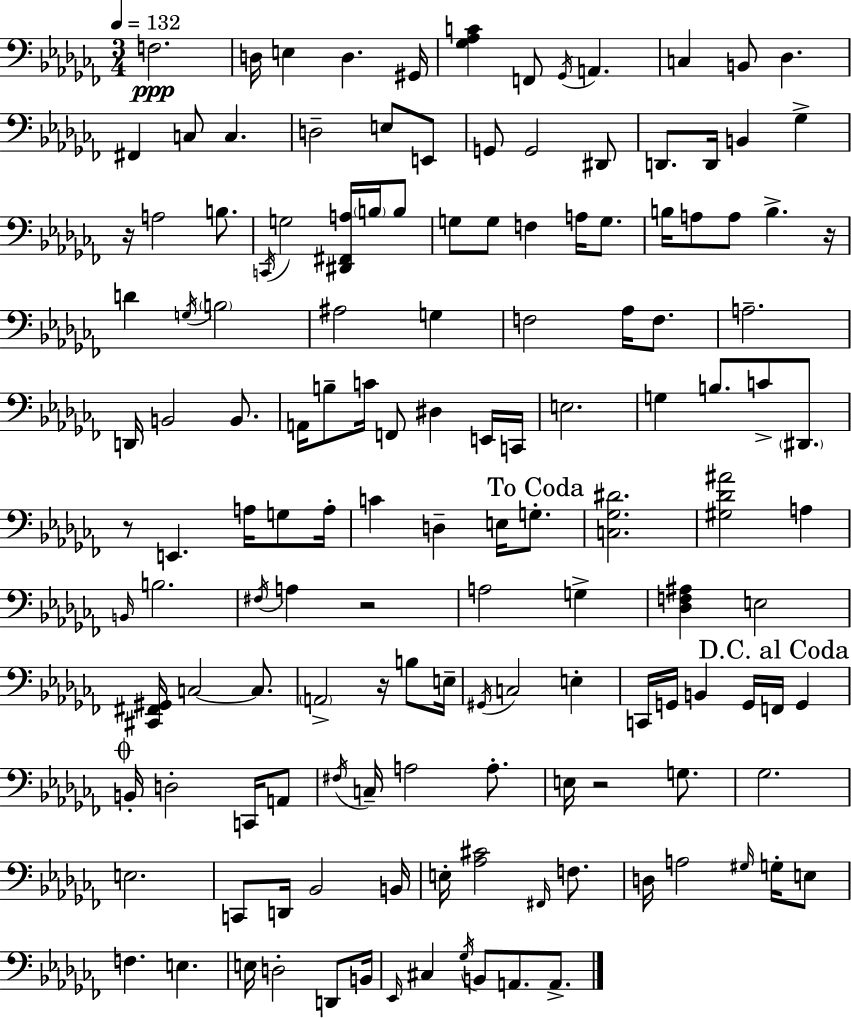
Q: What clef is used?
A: bass